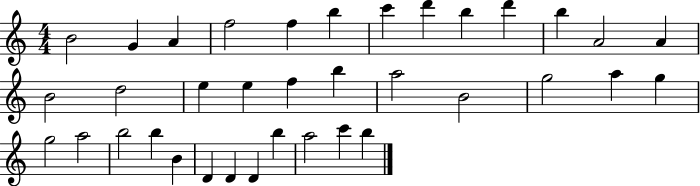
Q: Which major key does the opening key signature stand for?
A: C major